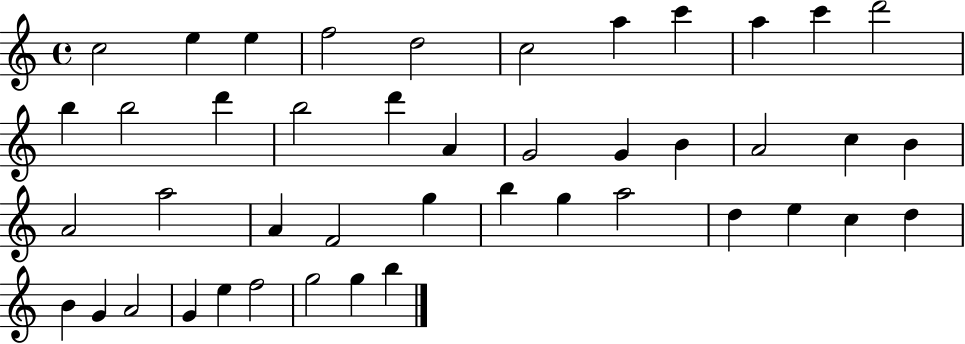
{
  \clef treble
  \time 4/4
  \defaultTimeSignature
  \key c \major
  c''2 e''4 e''4 | f''2 d''2 | c''2 a''4 c'''4 | a''4 c'''4 d'''2 | \break b''4 b''2 d'''4 | b''2 d'''4 a'4 | g'2 g'4 b'4 | a'2 c''4 b'4 | \break a'2 a''2 | a'4 f'2 g''4 | b''4 g''4 a''2 | d''4 e''4 c''4 d''4 | \break b'4 g'4 a'2 | g'4 e''4 f''2 | g''2 g''4 b''4 | \bar "|."
}